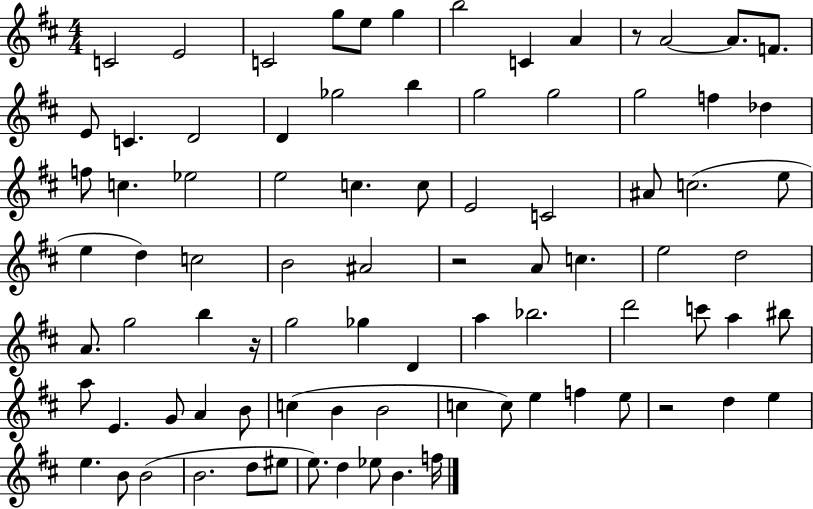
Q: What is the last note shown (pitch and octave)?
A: F5